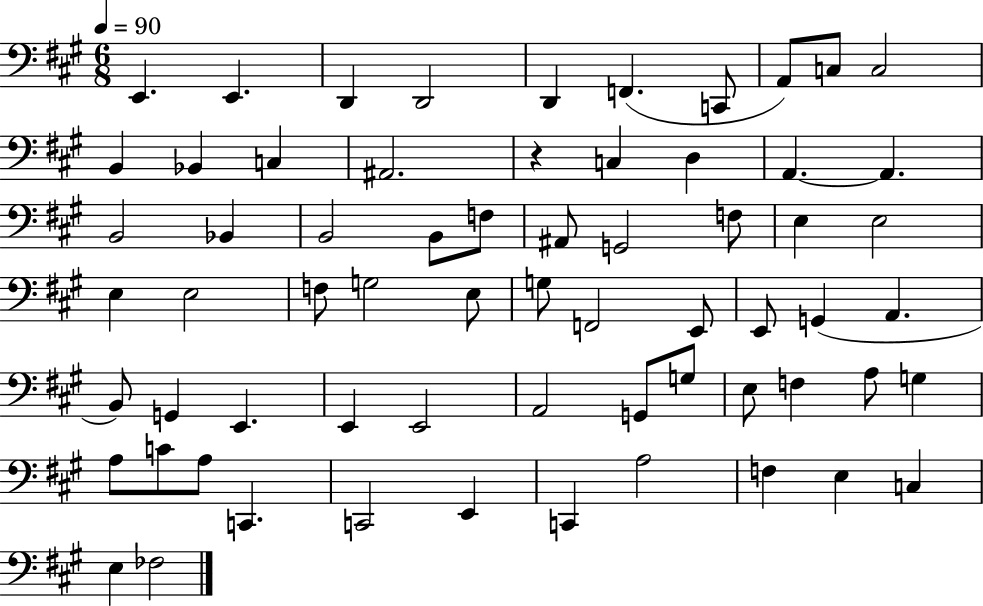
E2/q. E2/q. D2/q D2/h D2/q F2/q. C2/e A2/e C3/e C3/h B2/q Bb2/q C3/q A#2/h. R/q C3/q D3/q A2/q. A2/q. B2/h Bb2/q B2/h B2/e F3/e A#2/e G2/h F3/e E3/q E3/h E3/q E3/h F3/e G3/h E3/e G3/e F2/h E2/e E2/e G2/q A2/q. B2/e G2/q E2/q. E2/q E2/h A2/h G2/e G3/e E3/e F3/q A3/e G3/q A3/e C4/e A3/e C2/q. C2/h E2/q C2/q A3/h F3/q E3/q C3/q E3/q Fb3/h